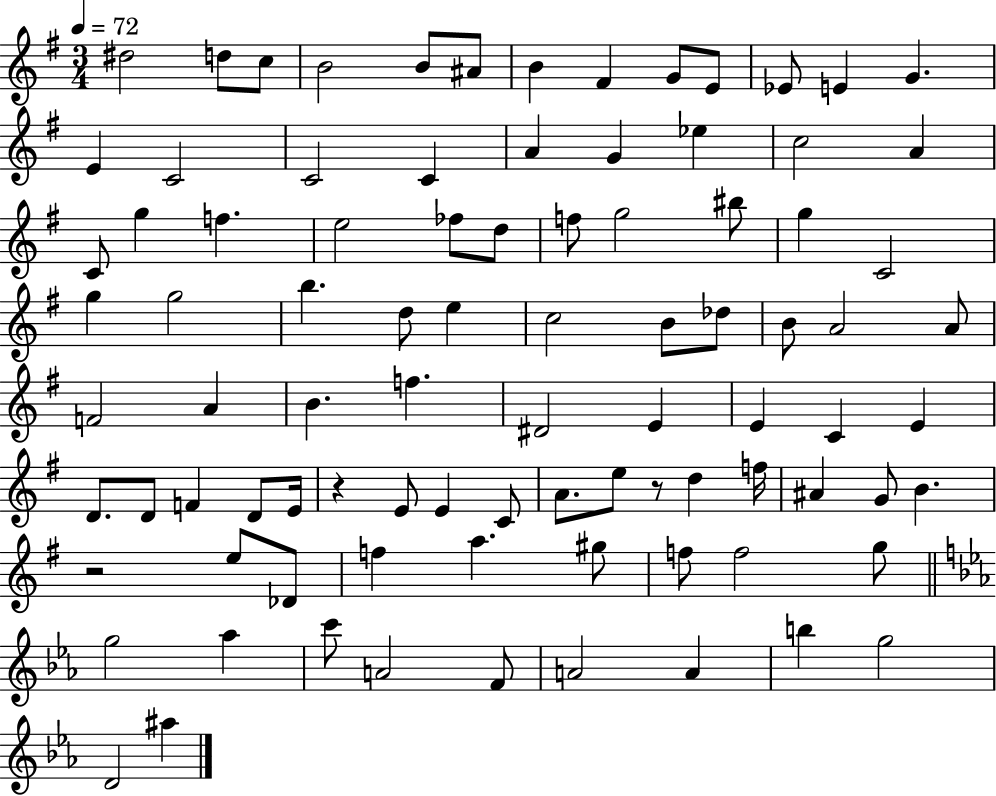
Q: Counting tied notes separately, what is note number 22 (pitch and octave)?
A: A4